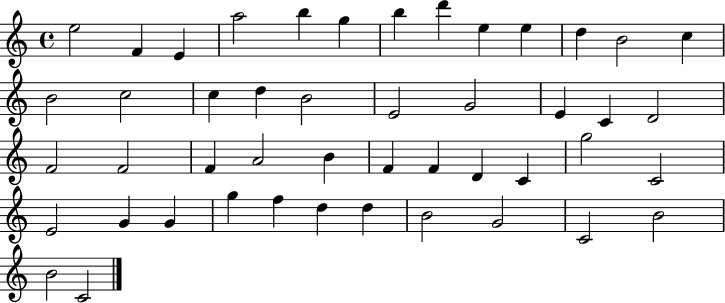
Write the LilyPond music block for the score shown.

{
  \clef treble
  \time 4/4
  \defaultTimeSignature
  \key c \major
  e''2 f'4 e'4 | a''2 b''4 g''4 | b''4 d'''4 e''4 e''4 | d''4 b'2 c''4 | \break b'2 c''2 | c''4 d''4 b'2 | e'2 g'2 | e'4 c'4 d'2 | \break f'2 f'2 | f'4 a'2 b'4 | f'4 f'4 d'4 c'4 | g''2 c'2 | \break e'2 g'4 g'4 | g''4 f''4 d''4 d''4 | b'2 g'2 | c'2 b'2 | \break b'2 c'2 | \bar "|."
}